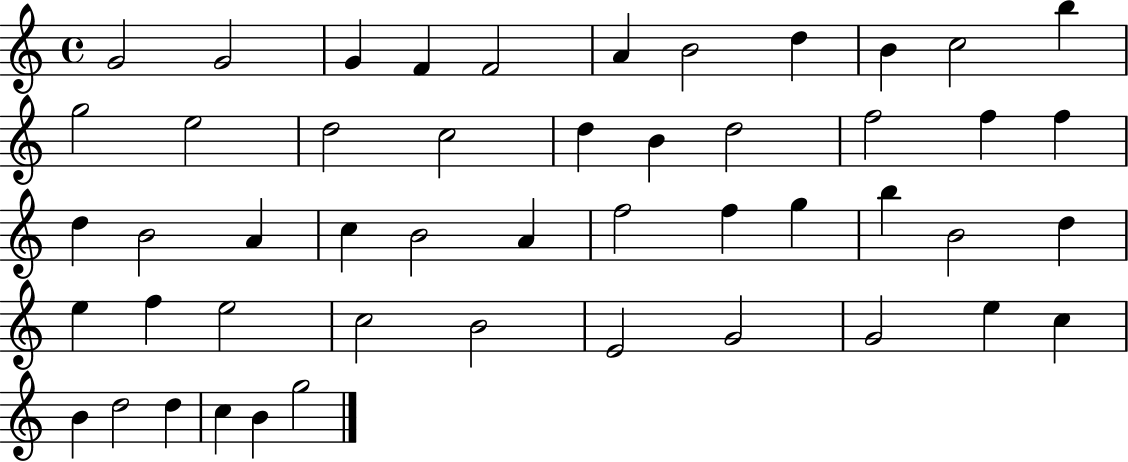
{
  \clef treble
  \time 4/4
  \defaultTimeSignature
  \key c \major
  g'2 g'2 | g'4 f'4 f'2 | a'4 b'2 d''4 | b'4 c''2 b''4 | \break g''2 e''2 | d''2 c''2 | d''4 b'4 d''2 | f''2 f''4 f''4 | \break d''4 b'2 a'4 | c''4 b'2 a'4 | f''2 f''4 g''4 | b''4 b'2 d''4 | \break e''4 f''4 e''2 | c''2 b'2 | e'2 g'2 | g'2 e''4 c''4 | \break b'4 d''2 d''4 | c''4 b'4 g''2 | \bar "|."
}